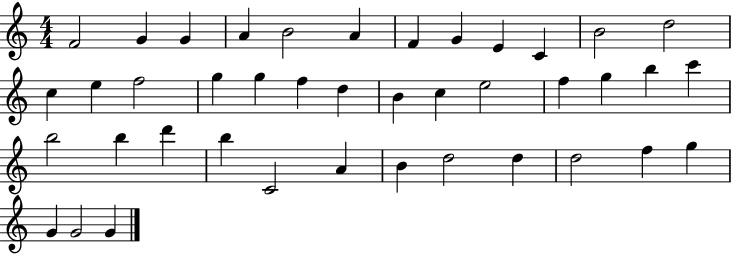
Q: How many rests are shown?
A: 0